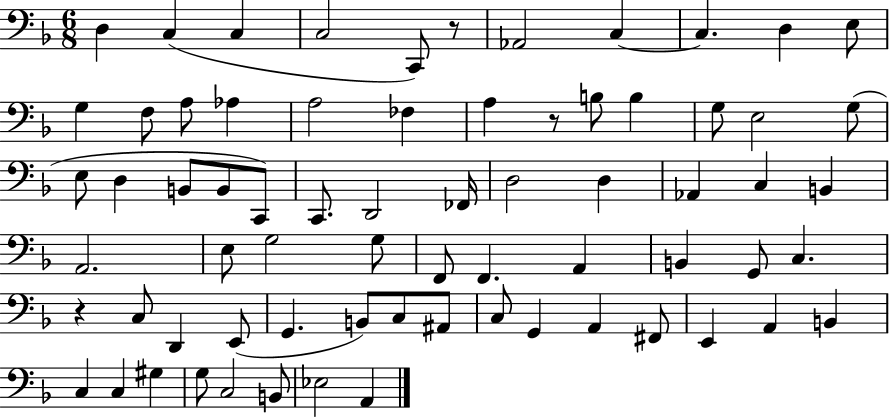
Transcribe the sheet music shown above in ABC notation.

X:1
T:
M:6/8
L:1/8
K:F clef=bass
D,2 (C,2 C,2 | C,4 C,,) z | _A,,4 C,2- | C,3 D,2 E, |
G,2 F, A, _A,2 | A,4 _F,2 | A,2 z =B, =B,2 | G, E,4 (G, |
E, D,2 =B,, =B,, C,,) | C,,3/2 D,,4 _F,,/2 | D,4 D,2 | _A,,2 C,2 =B,,2 |
A,,6 | E, G,4 G, | F,, F,,3 A,,2 | =B,,2 G,, C,3 |
z2 C, D,,2 (E,, | G,,3 =B,,) C, ^A,, | C, G,,2 A,,2 ^F,, | E,,2 A,,2 =B,,2 |
C,2 C,2 ^G,2 | G, C,4 =B,, | _E,4 A,,2 |]